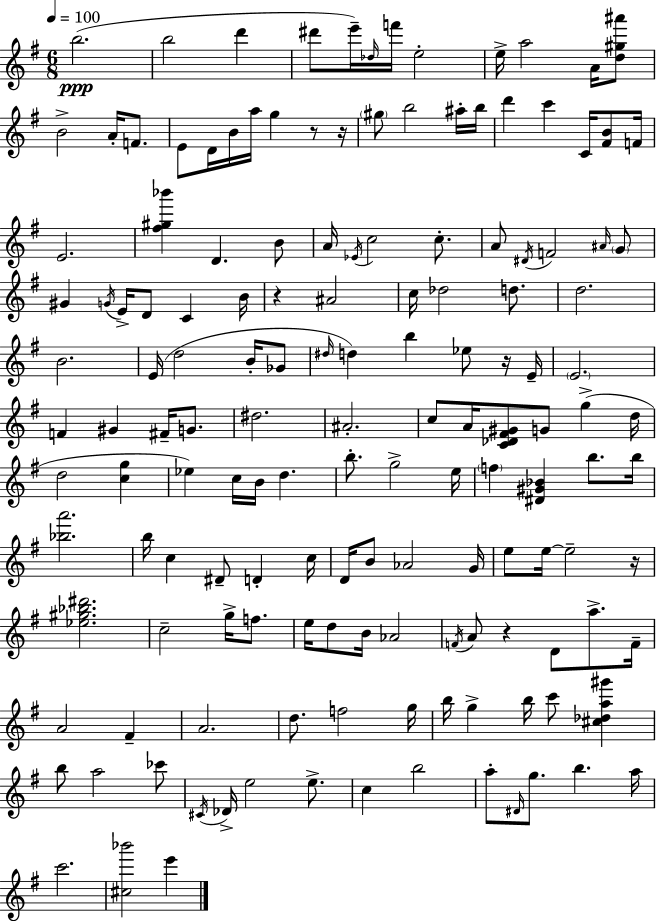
{
  \clef treble
  \numericTimeSignature
  \time 6/8
  \key g \major
  \tempo 4 = 100
  b''2.(\ppp | b''2 d'''4 | dis'''8 e'''16--) \grace { des''16 } f'''16 e''2-. | e''16-> a''2 a'16 <d'' gis'' ais'''>8 | \break b'2-> a'16-. f'8. | e'8 d'16 b'16 a''16 g''4 r8 r16 | \parenthesize gis''8 b''2 ais''16-. b''16 | d'''4 c'''4 c'16 <fis' b'>8 f'16 | \break e'2. | <fis'' gis'' bes'''>4 d'4. b'8 | a'16 \acciaccatura { ees'16 } c''2 c''8.-. | a'8 \acciaccatura { dis'16 } f'2 \grace { ais'16 } \parenthesize g'8 | \break gis'4 \acciaccatura { g'16 } e'16-> d'8 c'4 b'16 | r4 ais'2 | c''16 des''2 d''8. | d''2. | \break b'2. | e'16( d''2 b'16-. ges'8 | \grace { dis''16 } d''4) b''4 ees''8 r16 e'16-- | \parenthesize e'2. | \break f'4 gis'4 fis'16-- g'8. | dis''2. | ais'2.-. | c''8 a'16 <c' des' fis' gis'>8 g'8 g''4->( d''16 | \break d''2 <c'' g''>4 | ees''4) c''16 b'16 d''4. | b''8.-. g''2-> e''16 | \parenthesize f''4 <dis' gis' bes'>4 b''8. b''16 | \break <bes'' a'''>2. | b''16 c''4 dis'8-- d'4-. c''16 | d'16 b'8 aes'2 g'16 | e''8 e''16~ e''2-- r16 | \break <ees'' gis'' bes'' dis'''>2. | c''2-- g''16-> f''8. | e''16 d''8 b'16 aes'2 | \acciaccatura { f'16 } a'8 r4 d'8 a''8.-> f'16-- | \break a'2 fis'4-- | a'2. | d''8. f''2 g''16 | b''16 g''4-> b''16 c'''8 <cis'' des'' a'' gis'''>4 | \break b''8 a''2 ces'''8 | \acciaccatura { cis'16 } des'16-> e''2 e''8.-> | c''4 b''2 | a''8-. \grace { dis'16 } g''8. b''4. a''16 | \break c'''2. | <cis'' bes'''>2 e'''4 | \bar "|."
}